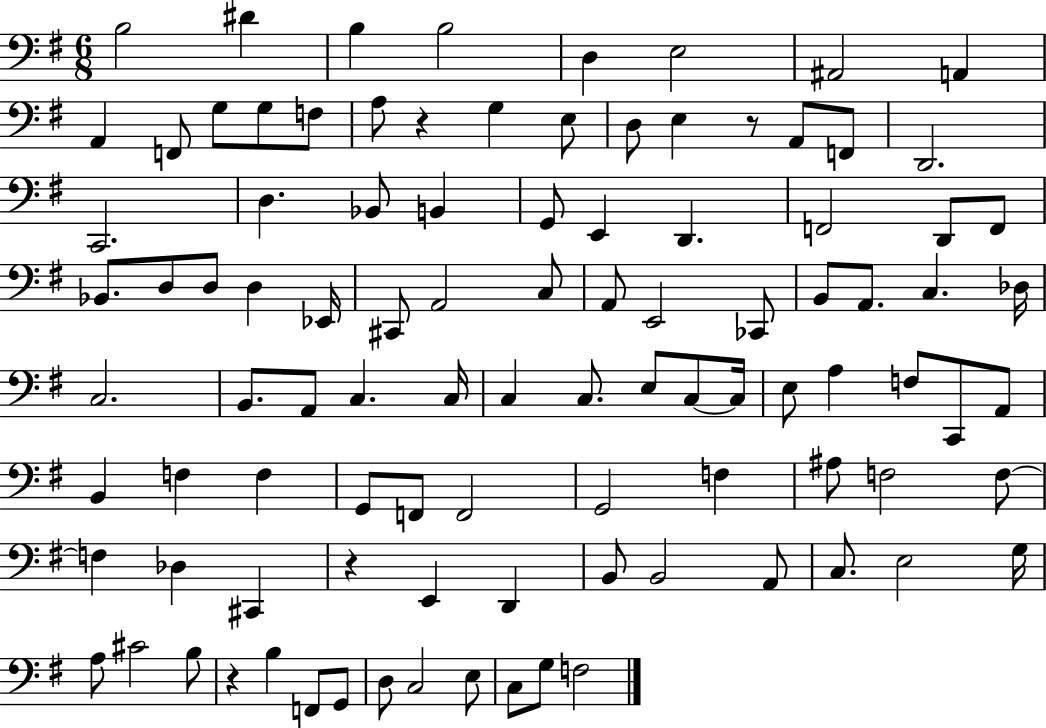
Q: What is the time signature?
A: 6/8